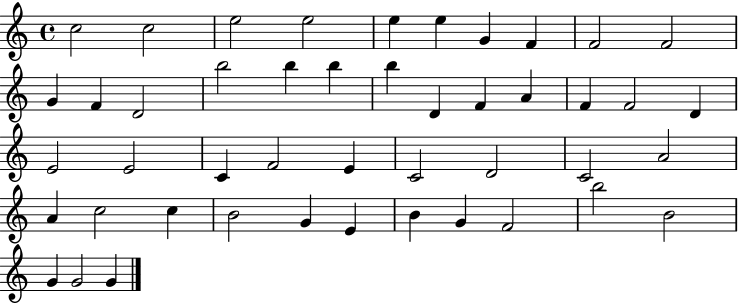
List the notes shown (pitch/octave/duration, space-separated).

C5/h C5/h E5/h E5/h E5/q E5/q G4/q F4/q F4/h F4/h G4/q F4/q D4/h B5/h B5/q B5/q B5/q D4/q F4/q A4/q F4/q F4/h D4/q E4/h E4/h C4/q F4/h E4/q C4/h D4/h C4/h A4/h A4/q C5/h C5/q B4/h G4/q E4/q B4/q G4/q F4/h B5/h B4/h G4/q G4/h G4/q